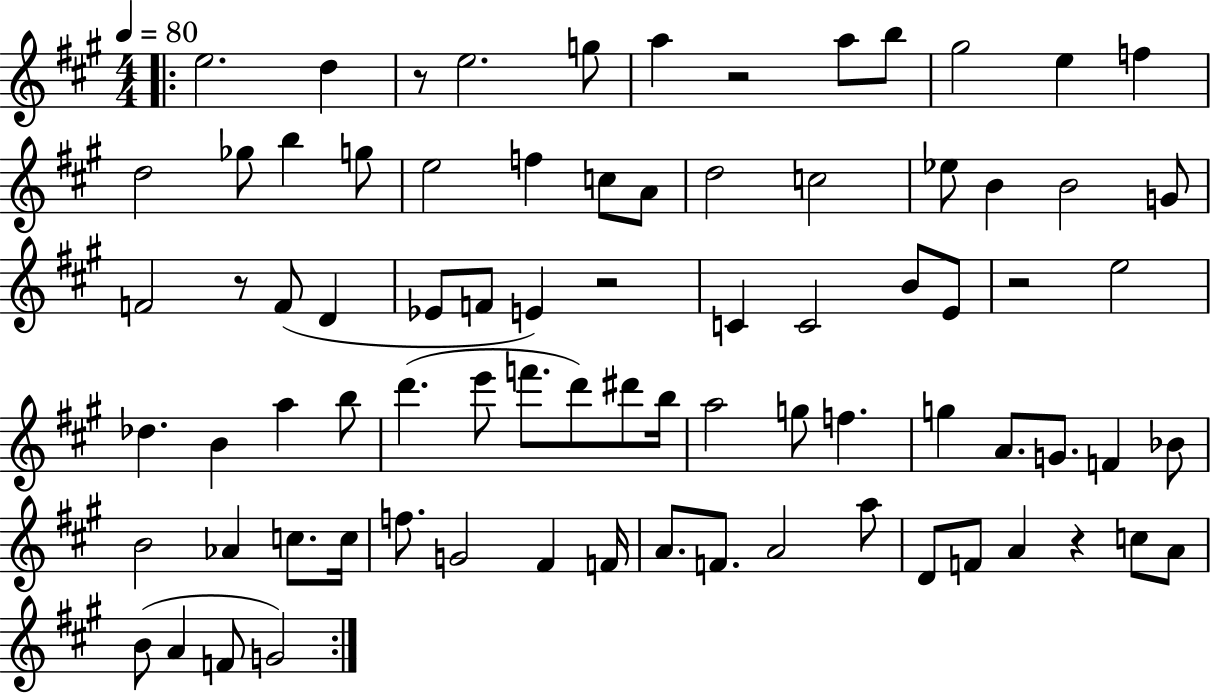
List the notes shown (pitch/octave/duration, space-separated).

E5/h. D5/q R/e E5/h. G5/e A5/q R/h A5/e B5/e G#5/h E5/q F5/q D5/h Gb5/e B5/q G5/e E5/h F5/q C5/e A4/e D5/h C5/h Eb5/e B4/q B4/h G4/e F4/h R/e F4/e D4/q Eb4/e F4/e E4/q R/h C4/q C4/h B4/e E4/e R/h E5/h Db5/q. B4/q A5/q B5/e D6/q. E6/e F6/e. D6/e D#6/e B5/s A5/h G5/e F5/q. G5/q A4/e. G4/e. F4/q Bb4/e B4/h Ab4/q C5/e. C5/s F5/e. G4/h F#4/q F4/s A4/e. F4/e. A4/h A5/e D4/e F4/e A4/q R/q C5/e A4/e B4/e A4/q F4/e G4/h